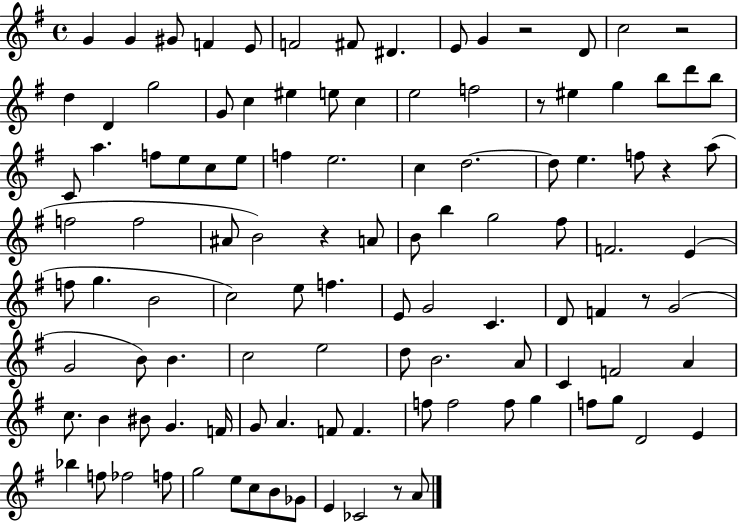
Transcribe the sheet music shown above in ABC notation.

X:1
T:
M:C
L:1/8
K:G
G2 G2 ^G =F2 E | =F4 ^F ^D3 | E G2 z4 D | c4 z4 |
d2 D2 g4 | G c2 ^e2 =e c2 | e4 =f4 | z ^e2 g2 b d' b |
C a3 =f e c e | =f2 e6 | c2 d6- | d e3 =f z2 (a |
=f4 =f4 | ^A B4) z2 =A | B b2 g4 f | =F6 (E2 |
=f g3 B4 | c4) e =f3 | E G4 C3 | D =F2 z (G4 |
G4 B) B3 | c4 e4 | d B6 A | C2 =F4 A2 |
c3/2 B2 ^B G3 =F/2 | G A3 =F =F3 | =f =f4 =f g2 | =f g D4 E2 |
_b2 =f _f4 =f | g4 e c B _G | E2 _C4 z A |]